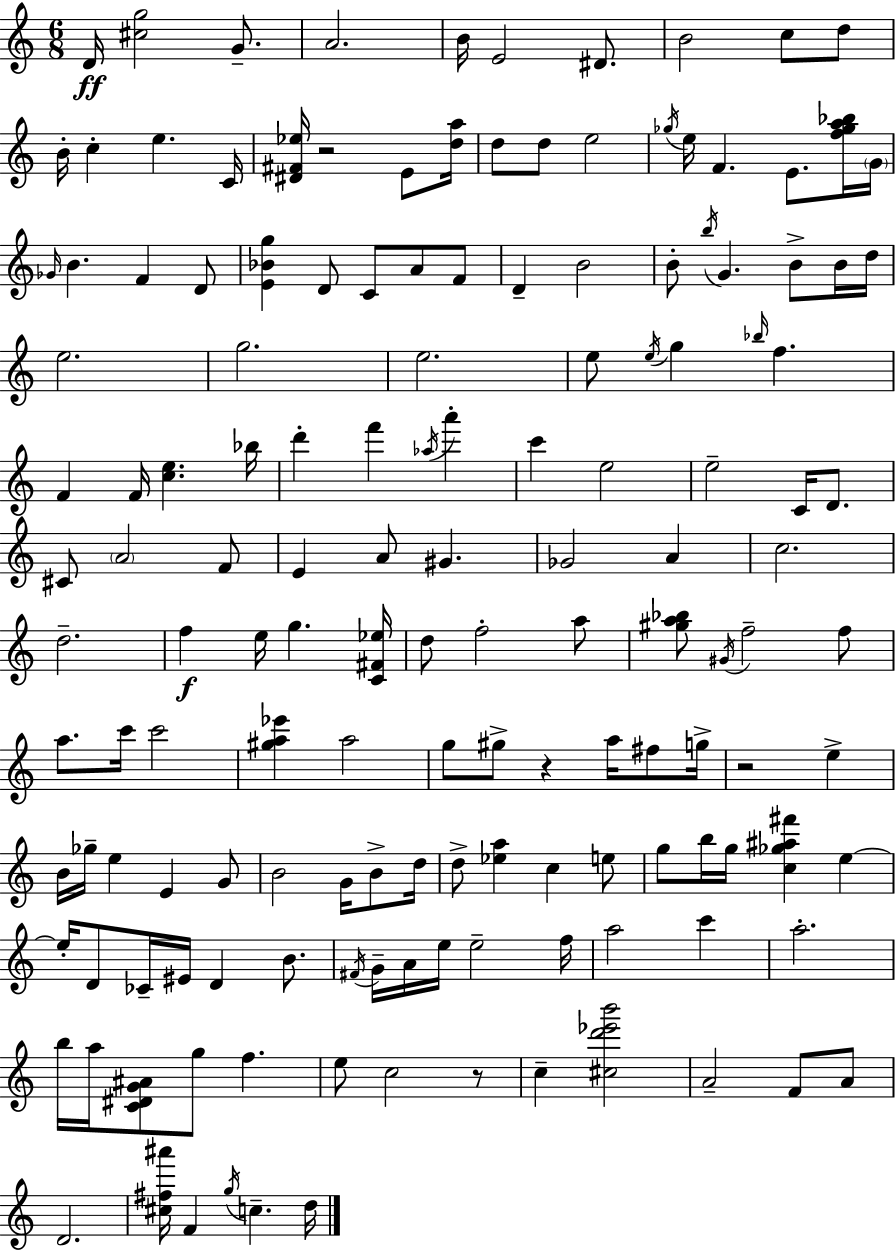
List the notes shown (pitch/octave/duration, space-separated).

D4/s [C#5,G5]/h G4/e. A4/h. B4/s E4/h D#4/e. B4/h C5/e D5/e B4/s C5/q E5/q. C4/s [D#4,F#4,Eb5]/s R/h E4/e [D5,A5]/s D5/e D5/e E5/h {Gb5/s} E5/s F4/q. E4/e. [F5,Gb5,A5,Bb5]/s G4/s {Gb4/s} B4/q. F4/q D4/e [E4,Bb4,G5]/q D4/e C4/e A4/e F4/e D4/q B4/h B4/e {B5/s} G4/q. B4/e B4/s D5/s E5/h. G5/h. E5/h. E5/e {E5/s} G5/q {Bb5/s} F5/q. F4/q F4/s [C5,E5]/q. Bb5/s D6/q F6/q {Ab5/s} A6/q C6/q E5/h E5/h C4/s D4/e. C#4/e A4/h F4/e E4/q A4/e G#4/q. Gb4/h A4/q C5/h. D5/h. F5/q E5/s G5/q. [C4,F#4,Eb5]/s D5/e F5/h A5/e [G#5,A5,Bb5]/e {G#4/s} F5/h F5/e A5/e. C6/s C6/h [G#5,A5,Eb6]/q A5/h G5/e G#5/e R/q A5/s F#5/e G5/s R/h E5/q B4/s Gb5/s E5/q E4/q G4/e B4/h G4/s B4/e D5/s D5/e [Eb5,A5]/q C5/q E5/e G5/e B5/s G5/s [C5,Gb5,A#5,F#6]/q E5/q E5/s D4/e Cb4/s E#4/s D4/q B4/e. {F#4/s} G4/s A4/s E5/s E5/h F5/s A5/h C6/q A5/h. B5/s A5/s [C4,D#4,G4,A#4]/e G5/e F5/q. E5/e C5/h R/e C5/q [C#5,D6,Eb6,B6]/h A4/h F4/e A4/e D4/h. [C#5,F#5,A#6]/s F4/q {G5/s} C5/q. D5/s